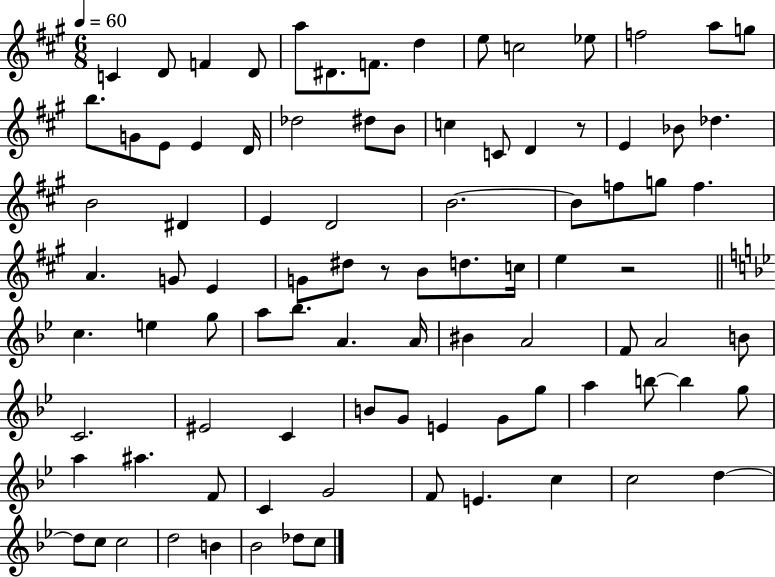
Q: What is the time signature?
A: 6/8